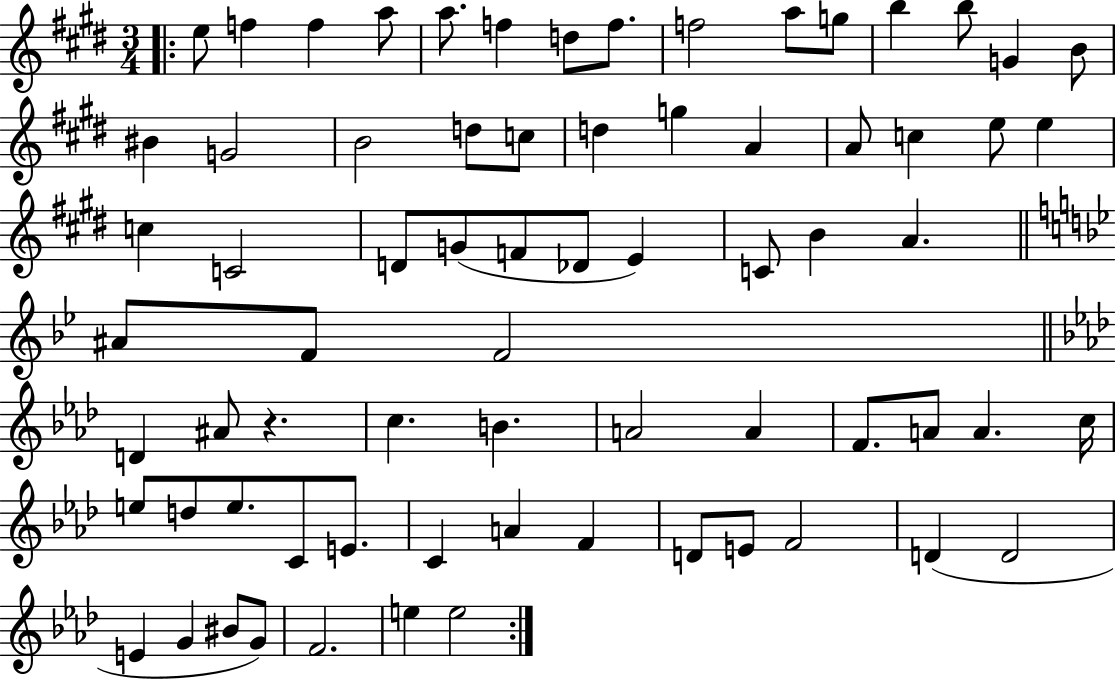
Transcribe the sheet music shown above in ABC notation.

X:1
T:
M:3/4
L:1/8
K:E
|: e =f2 =f2 a | a3/2 =f2 =d =f3/2 | =f4 a =g | b2 b =G2 B |
^B2 =G4 | B4 =d =c | =d2 =g2 A2 | A =c2 e e2 |
=c2 =C4 | =D (=G =F _D E2) | =C B2 A3 ||
K:Gm
^A F F4 ||
K:Ab
=D2 ^A z3 | c3 =B3 | =A4 =A2 | F3/2 =A =A3 c/2 |
=e =d =e3/2 C =E3/2 | C2 =A2 F2 | =D =E F4 | (=D2 =D4 |
=E2 G2 ^B G) | F6 | =e2 =e4 :|